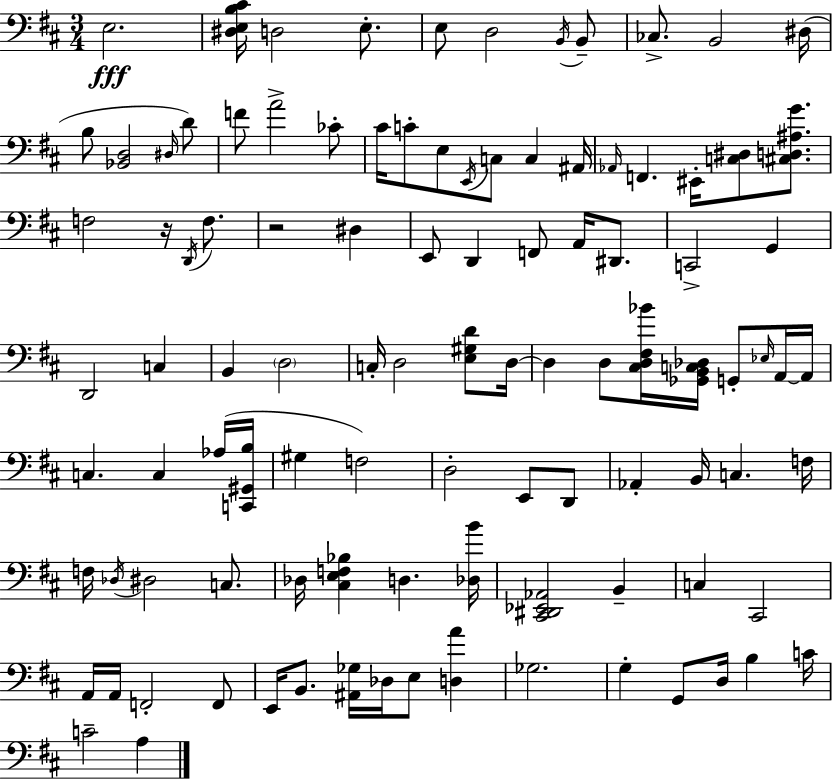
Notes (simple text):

E3/h. [D#3,E3,B3,C#4]/s D3/h E3/e. E3/e D3/h {B2/s} B2/e Cb3/e. B2/h D#3/s B3/e [Bb2,D3]/h {D#3/s} D4/e F4/e A4/h Cb4/e C#4/s C4/e E3/e {E2/s} C3/e C3/q A#2/s {Ab2/s} F2/q. E#2/s [C3,D#3]/e [C#3,D3,A#3,G4]/e. F3/h R/s {D2/s} F3/e. R/h D#3/q E2/e D2/q F2/e A2/s D#2/e. C2/h G2/q D2/h C3/q B2/q D3/h C3/s D3/h [E3,G#3,D4]/e D3/s D3/q D3/e [C#3,D3,F#3,Bb4]/s [Gb2,B2,C3,Db3]/s G2/e {Eb3/s} A2/s A2/s C3/q. C3/q Ab3/s [C2,G#2,B3]/s G#3/q F3/h D3/h E2/e D2/e Ab2/q B2/s C3/q. F3/s F3/s {Db3/s} D#3/h C3/e. Db3/s [C#3,E3,F3,Bb3]/q D3/q. [Db3,B4]/s [C#2,D#2,Eb2,Ab2]/h B2/q C3/q C#2/h A2/s A2/s F2/h F2/e E2/s B2/e. [A#2,Gb3]/s Db3/s E3/e [D3,A4]/q Gb3/h. G3/q G2/e D3/s B3/q C4/s C4/h A3/q